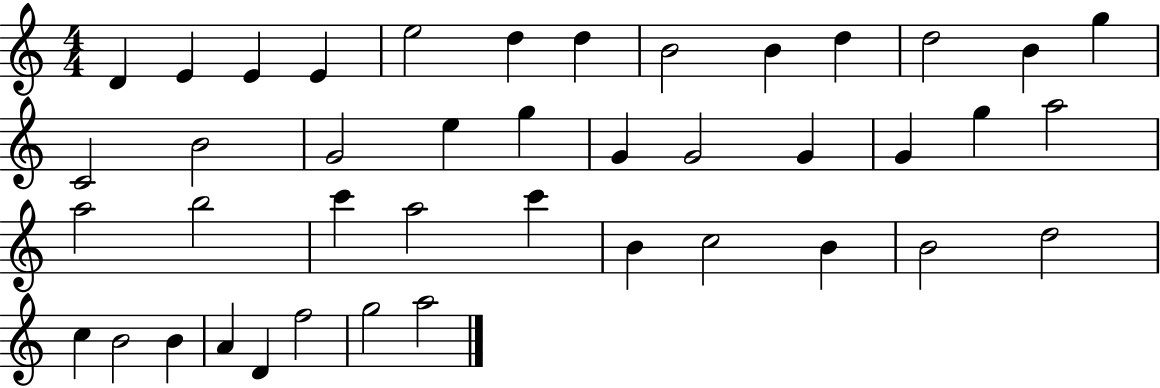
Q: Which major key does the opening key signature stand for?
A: C major